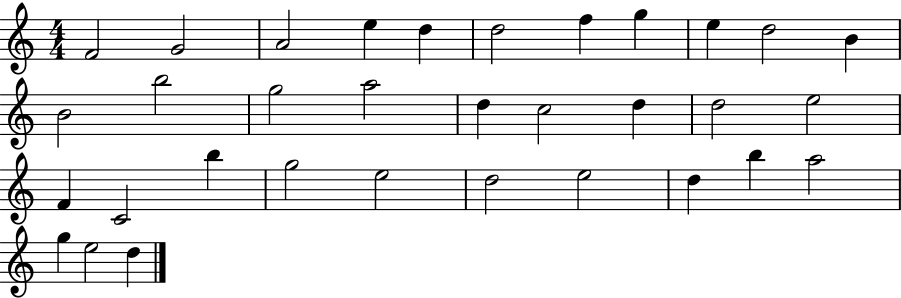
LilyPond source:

{
  \clef treble
  \numericTimeSignature
  \time 4/4
  \key c \major
  f'2 g'2 | a'2 e''4 d''4 | d''2 f''4 g''4 | e''4 d''2 b'4 | \break b'2 b''2 | g''2 a''2 | d''4 c''2 d''4 | d''2 e''2 | \break f'4 c'2 b''4 | g''2 e''2 | d''2 e''2 | d''4 b''4 a''2 | \break g''4 e''2 d''4 | \bar "|."
}